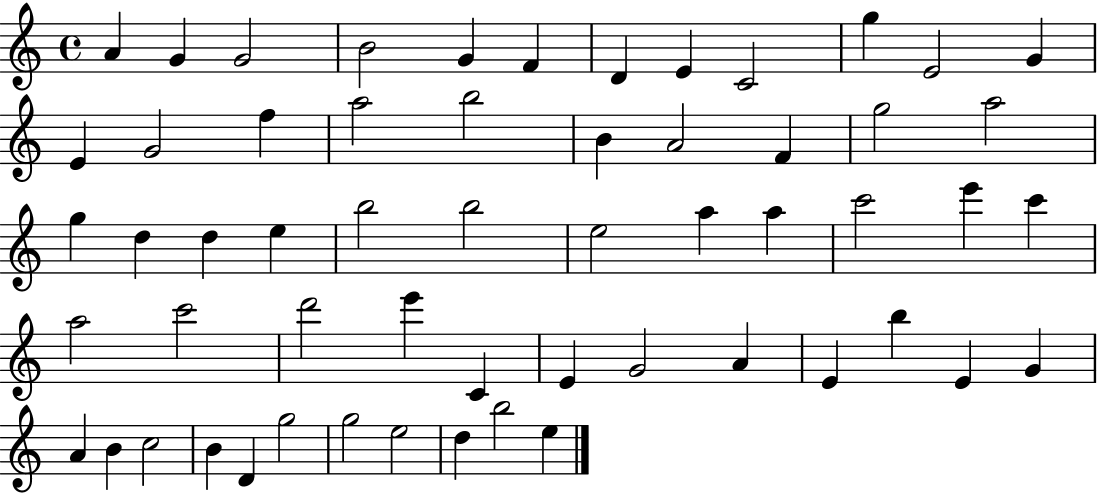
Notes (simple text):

A4/q G4/q G4/h B4/h G4/q F4/q D4/q E4/q C4/h G5/q E4/h G4/q E4/q G4/h F5/q A5/h B5/h B4/q A4/h F4/q G5/h A5/h G5/q D5/q D5/q E5/q B5/h B5/h E5/h A5/q A5/q C6/h E6/q C6/q A5/h C6/h D6/h E6/q C4/q E4/q G4/h A4/q E4/q B5/q E4/q G4/q A4/q B4/q C5/h B4/q D4/q G5/h G5/h E5/h D5/q B5/h E5/q